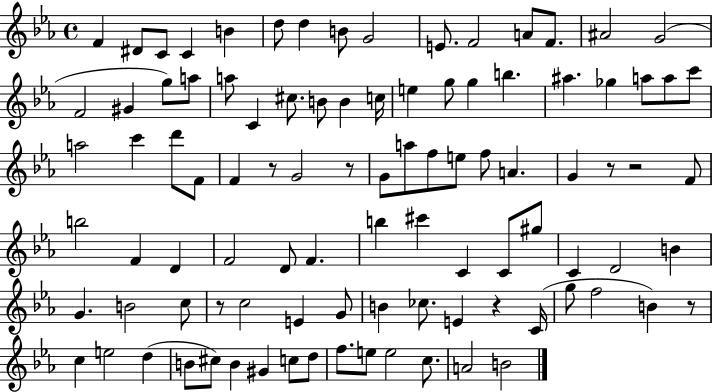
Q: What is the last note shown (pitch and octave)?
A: B4